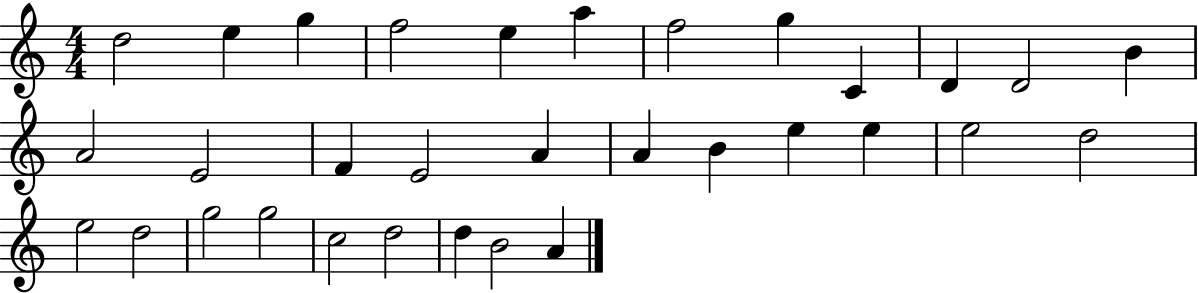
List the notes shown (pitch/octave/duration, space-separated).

D5/h E5/q G5/q F5/h E5/q A5/q F5/h G5/q C4/q D4/q D4/h B4/q A4/h E4/h F4/q E4/h A4/q A4/q B4/q E5/q E5/q E5/h D5/h E5/h D5/h G5/h G5/h C5/h D5/h D5/q B4/h A4/q